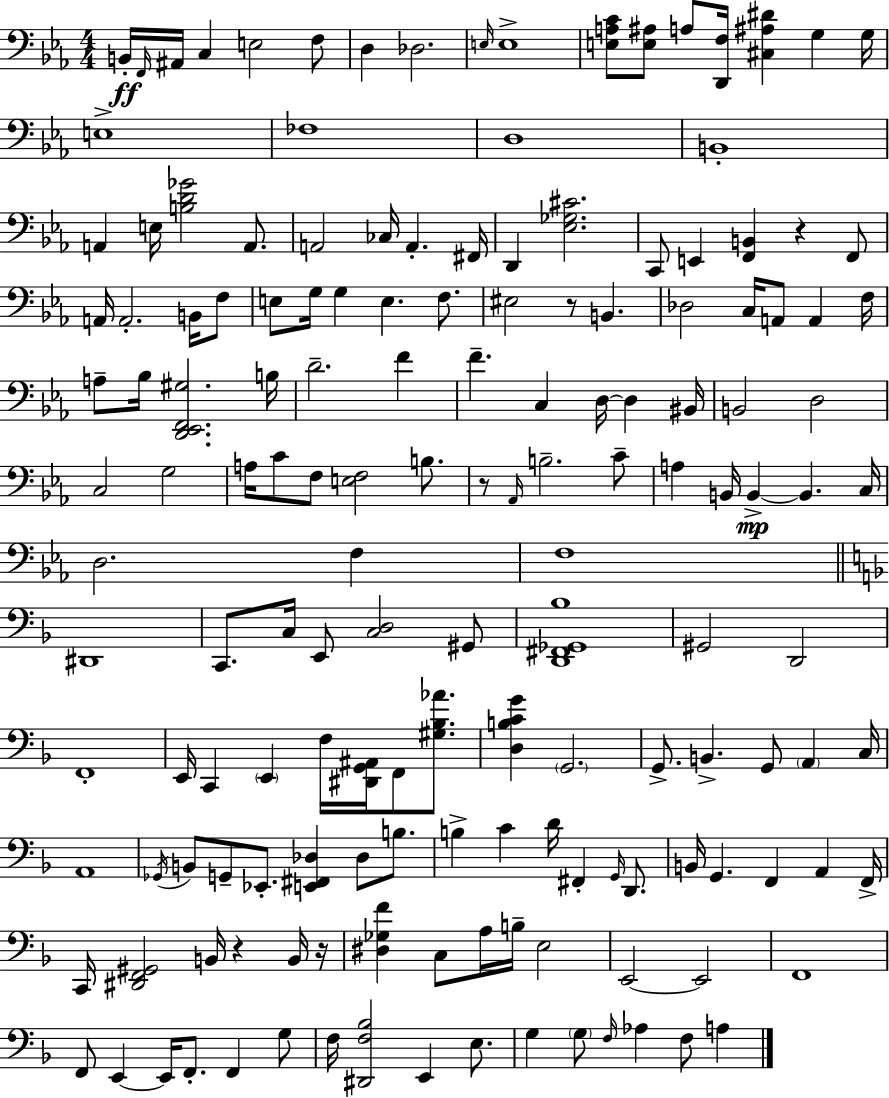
X:1
T:
M:4/4
L:1/8
K:Cm clef=bass
!ff!.=B,,/2 {F,,/2} ^A,,/2 C,2 =E,4 F, | D,2 _D,6 | {=E,/2} !accent!=E,8 | [=E,=A,C] [=E,^A,] =A, [D,,F,]/2 [^C,^A,^D]2 G,2 G,/2 |
!accent!=E,8 | _F,8 | D,8 | .=B,,8 |
=A,,2 =E,/2 [=B,D_G]4 =A,,3/2 | =A,,4 _C,/2 .=A,,3 ^F,,/2 | D,,2 [E,_G,^C]6 | C,, =E,,2 [F,,=B,,]2 z2 F,, |
=A,,/2 .=A,,6 =B,,/2 F, | =E, G,/2 G,2 =E,3 F,3/2 | ^E,4 z =B,,3 | _D,4 C,/2 =A,, =A,,2 F,/2 |
!tenuto!=A, B,/2 [D,,E,,F,,^G,]6 =B,/2 | !tenuto!D6 F2 | !tenuto!F3 C,2 D,/2- D,2 ^B,,/2 | =B,,4 D,4 |
C,4 G,4 | =A,/2 C F, [=E,F,]4 =B,3/2 | z {A,,/2} !tenuto!=B,6 !tenuto!C | =A,2 =B,,/2 !mp!!accent!=B,,2- =B,,3 C,/2 |
D,6 F,2 | F,8 ||
K:F clef=bass
^D,,8 | C,,3/2 C,/2 E,, [C,D,]4 ^G,, | [D,,^F,,_G,,B,]8 | ^G,,4 D,,4 |
.F,,8 | E,,/2 C,,2 E,,2 F,/2 [^D,,G,,^A,,]/2 F,, [^G,B,_A]3/2 | [D,=B,CG]2 G,,6 | !accent!G,,3/2 !accent!=B,,3 G,, A,,2 C,/2 |
A,,8 | {/_G,,/2} =B,, !tenuto!=G,, ._E,,3/2 [=E,,^F,,_D,]2 _D, =B,3/2 | !accent!=B,2 C2 D/2 .^F,,2 {G,,/2} D,,3/2 | =B,,/2 G,,3 F,,2 A,,2 !accent!F,,/2 |
C,,/2 [^D,,F,,^G,,]4 =B,,/2 z2 =B,,/2 z/2 | [^D,_G,F]2 C, A,/2 !tenuto!=B,/2 E,4 | E,,4- E,,4 | F,,8 |
F,, E,,2- E,,/2 .F,,3/2 F,,2 G, | F,/2 [^D,,F,B,]4 E,,2 E,3/2 | G,2 G, {F,/2} _A,2 F, =A,2 |]